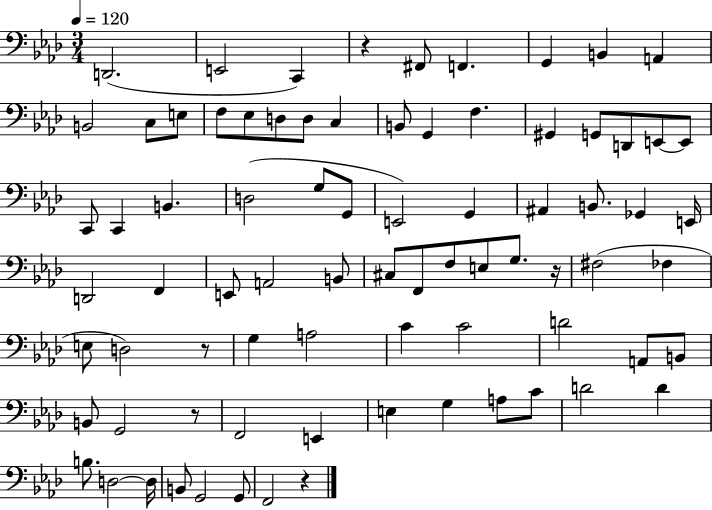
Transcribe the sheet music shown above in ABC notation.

X:1
T:
M:3/4
L:1/8
Q:1/4=120
K:Ab clef=bass
(=D,,6 | =E,,4 C,,2) | z2 ^F,, =F,,3 | G,,2 =B,,2 =A,,2 |
=B,,4 C, =E, | F, E, =D, =D, C,2 | =B,, G,,2 F,3 | ^G,,2 =G,, =D,, =E,,- =E,, |
C,, C,,2 =B,,3 | (=D,4 G, G,, | =E,,4) G,,2 | ^A,,2 =B,,3/2 _G,,2 =E,,/2 |
=D,,4 F,,2 | =E,, =A,,4 =B,, | ^C, F,, F, =E, G,3/2 z/2 | (^F,4 _F,2 |
=E, =D,4) z | G,2 =A,4 | C2 C4 | =D4 =A,, =B,, |
=B,, G,,4 z | F,,4 =E,,2 | =E,2 G,2 =A, C | =D4 =D2 |
=B,3/2 =D,4- =D,/2 | =B,, G,,4 G,, | F,,4 z2 |]